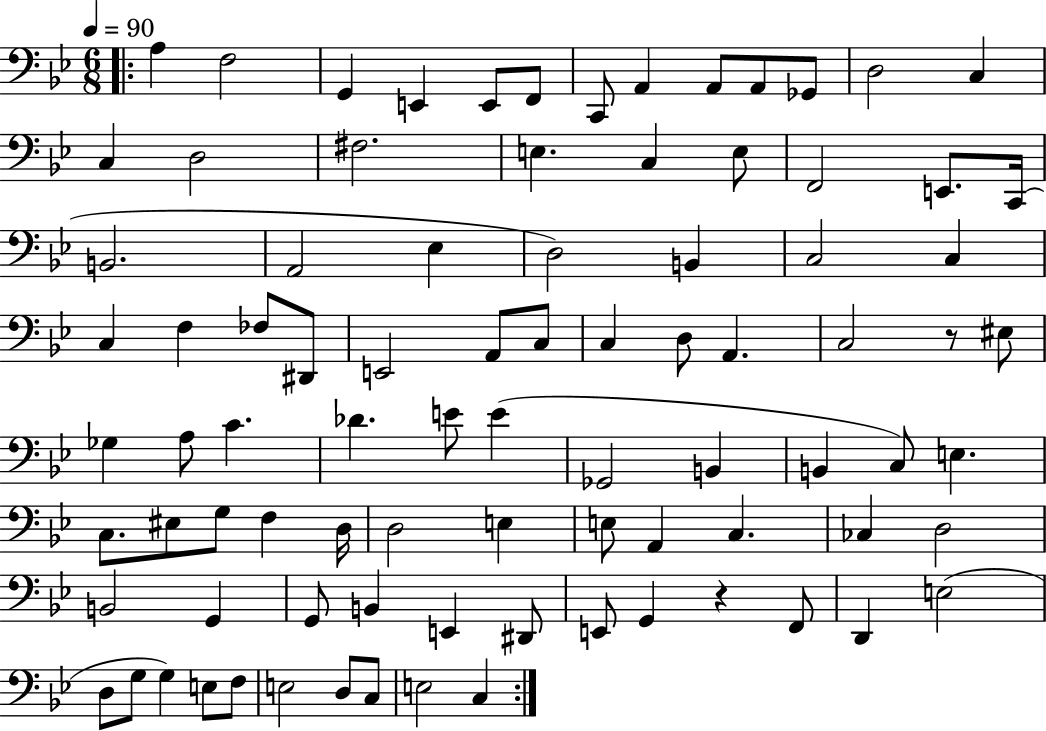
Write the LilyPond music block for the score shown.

{
  \clef bass
  \numericTimeSignature
  \time 6/8
  \key bes \major
  \tempo 4 = 90
  \repeat volta 2 { \bar ".|:" a4 f2 | g,4 e,4 e,8 f,8 | c,8 a,4 a,8 a,8 ges,8 | d2 c4 | \break c4 d2 | fis2. | e4. c4 e8 | f,2 e,8. c,16( | \break b,2. | a,2 ees4 | d2) b,4 | c2 c4 | \break c4 f4 fes8 dis,8 | e,2 a,8 c8 | c4 d8 a,4. | c2 r8 eis8 | \break ges4 a8 c'4. | des'4. e'8 e'4( | ges,2 b,4 | b,4 c8) e4. | \break c8. eis8 g8 f4 d16 | d2 e4 | e8 a,4 c4. | ces4 d2 | \break b,2 g,4 | g,8 b,4 e,4 dis,8 | e,8 g,4 r4 f,8 | d,4 e2( | \break d8 g8 g4) e8 f8 | e2 d8 c8 | e2 c4 | }
}